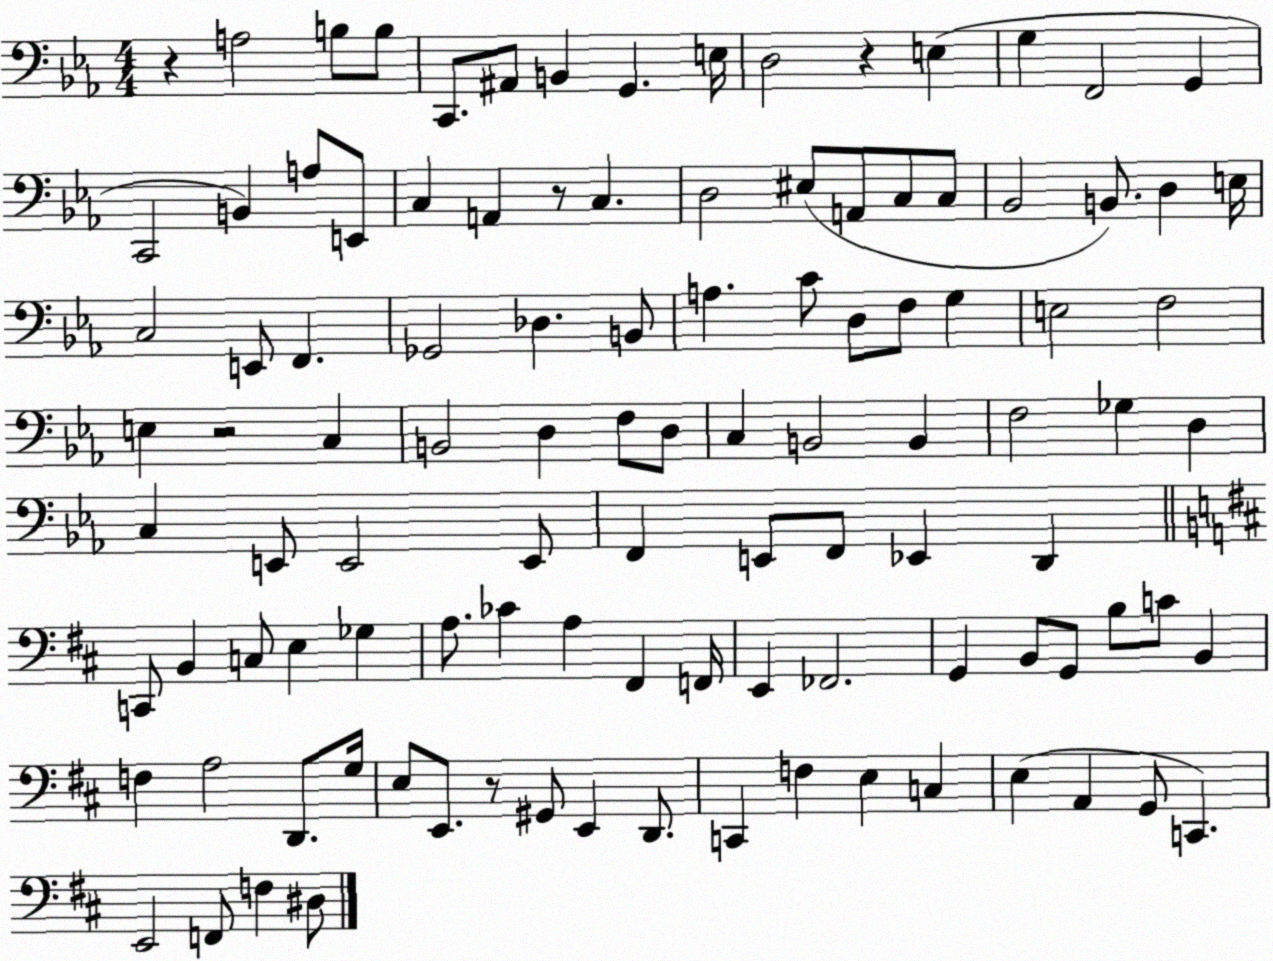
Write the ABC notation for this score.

X:1
T:
M:4/4
L:1/8
K:Eb clef=bass
z2 =A,4 =B, =B, | C,,3/2 ^A,, =B,,2 G,,3 =E,/2 | D,4 z2 (=E,2 | G,2 F,,4 G,,2 |
C,,4 =B,,2) =A, =E,, | C,2 =A,,2 z C,3 | D,4 (^E, =A,, C, C, | B,,4 =B,,3/2) D,2 =E,/2 |
C,4 =E,, F,,3 | _G,,4 _D,3 =B,, | =A,3 C D, F, G,2 | =E,4 F,4 |
=E,2 z4 C,2 | =B,,4 D,2 F, D, | C,2 =B,,4 =B,,2 | F,4 _G,2 D,2 |
C,2 =E,, =E,,4 =E,, | F,,2 =E,, F,, _E,,2 D,,2 ||
K:D clef=bass
=C,, B,,2 =C, E,2 _G,2 | A,3/2 _C2 A,2 F,,2 =F,,/2 | E,,2 _F,,6 | G,,2 B,, G,, B, =C B,,2 |
=F,2 A,4 D,,3/2 G,/2 | E, E,,3/2 z ^G,, E,,2 D,,3/2 | =C,,2 =F,2 E,2 =C,2 | (E,2 A,,2 G,, =C,,3) |
E,,4 =F,, =F,2 ^D, |]